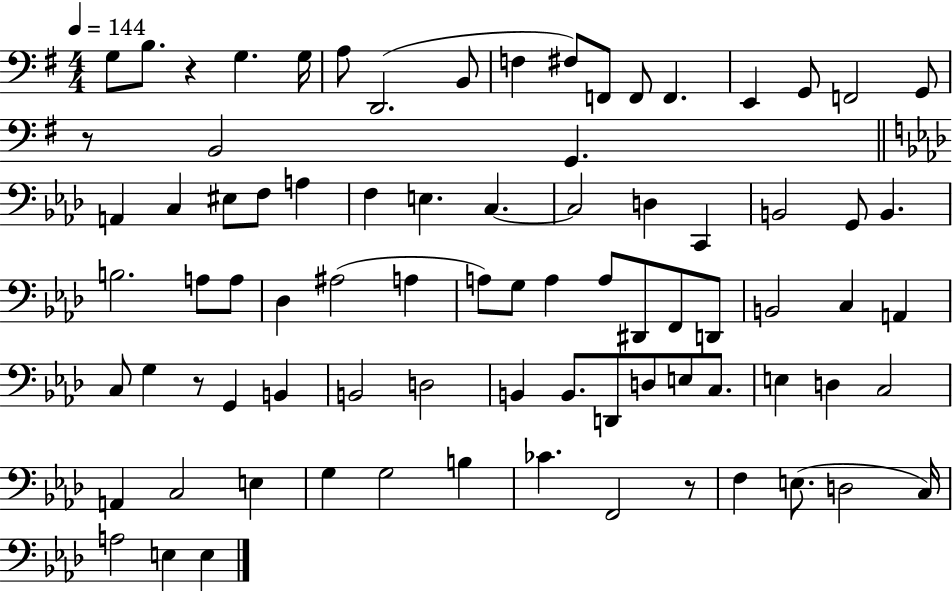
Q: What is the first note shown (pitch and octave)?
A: G3